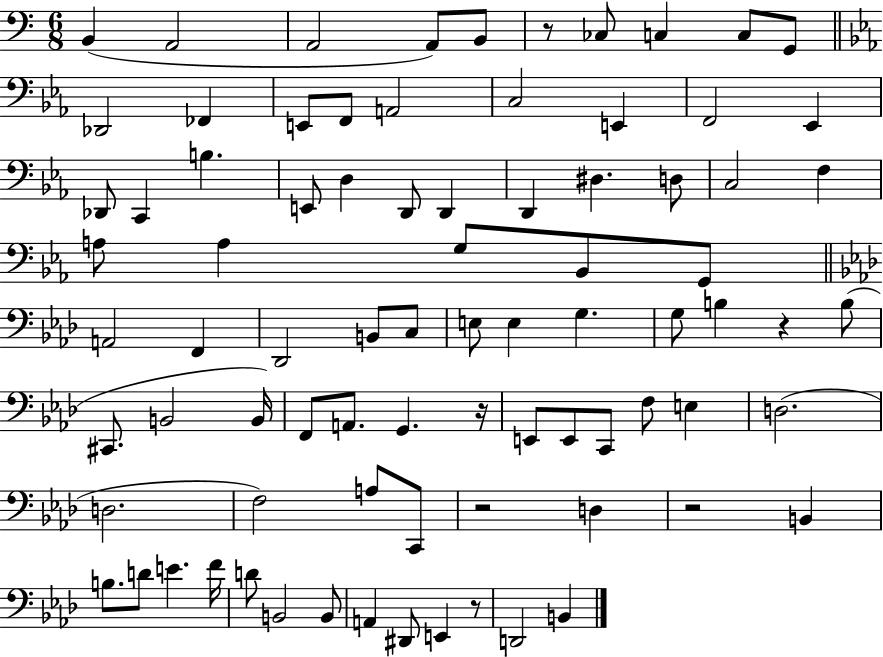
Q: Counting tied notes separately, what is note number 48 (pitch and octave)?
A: B2